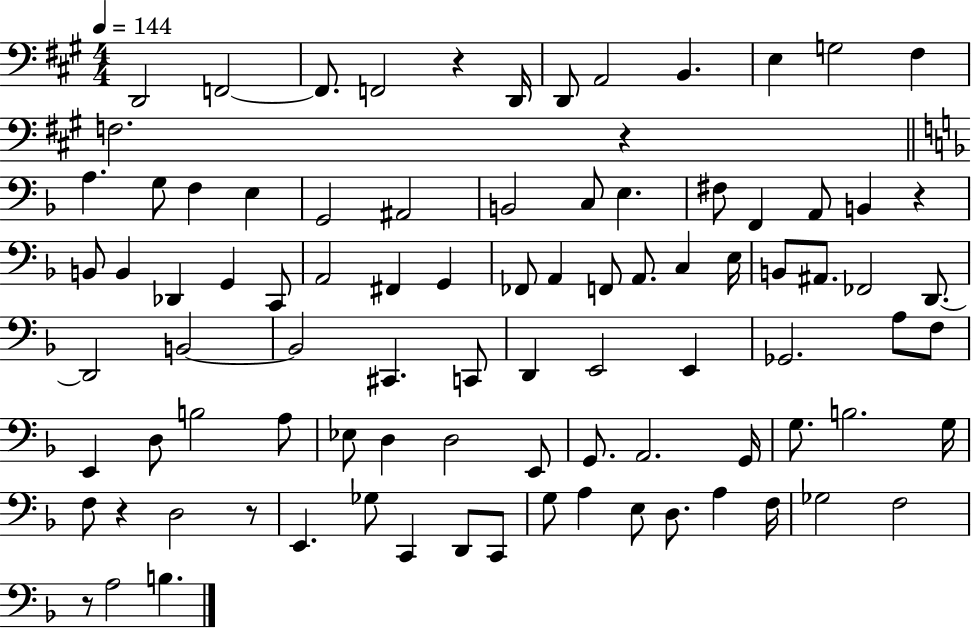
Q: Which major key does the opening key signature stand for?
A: A major